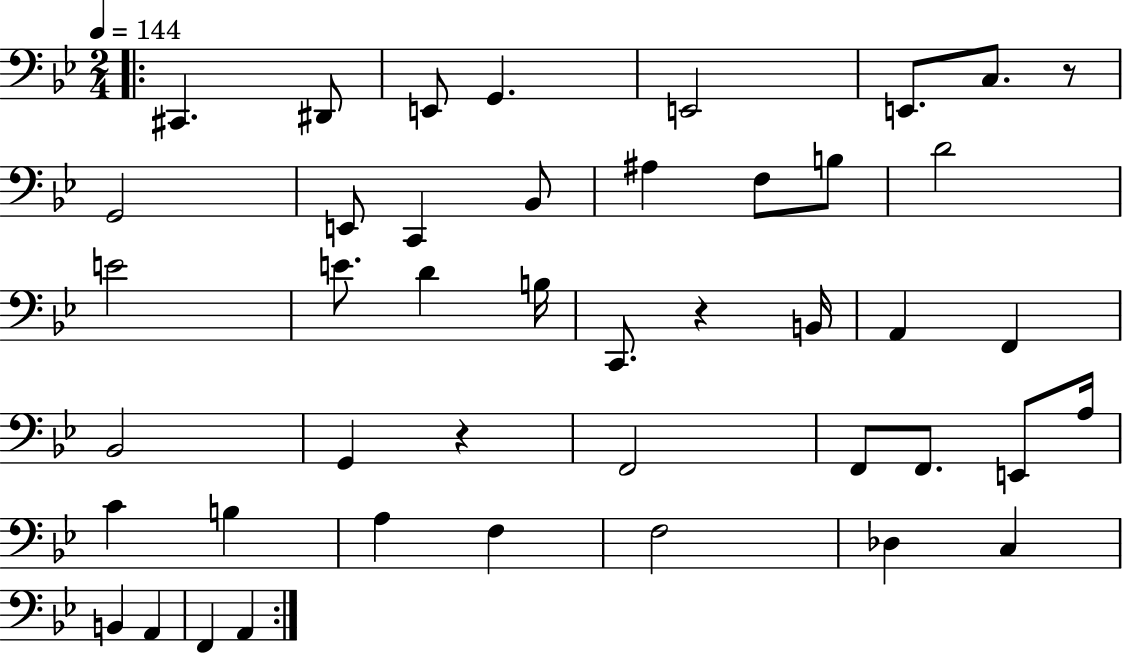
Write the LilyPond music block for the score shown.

{
  \clef bass
  \numericTimeSignature
  \time 2/4
  \key bes \major
  \tempo 4 = 144
  \repeat volta 2 { \bar ".|:" cis,4. dis,8 | e,8 g,4. | e,2 | e,8. c8. r8 | \break g,2 | e,8 c,4 bes,8 | ais4 f8 b8 | d'2 | \break e'2 | e'8. d'4 b16 | c,8. r4 b,16 | a,4 f,4 | \break bes,2 | g,4 r4 | f,2 | f,8 f,8. e,8 a16 | \break c'4 b4 | a4 f4 | f2 | des4 c4 | \break b,4 a,4 | f,4 a,4 | }
}